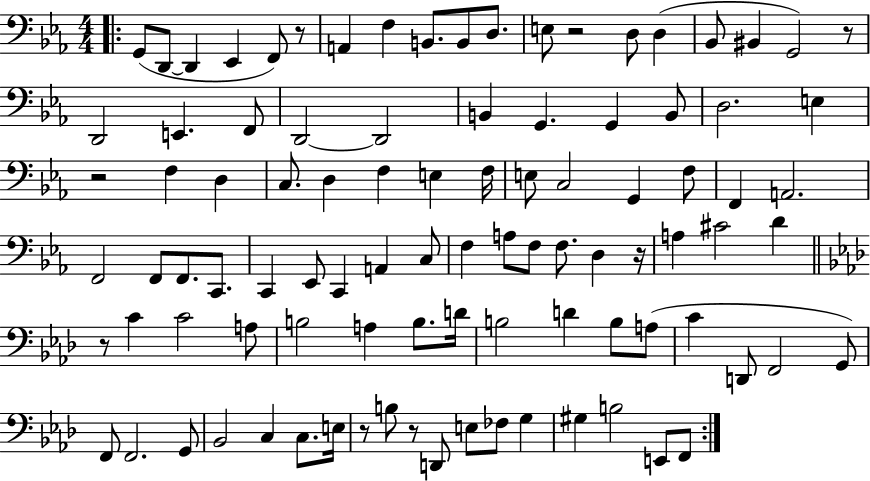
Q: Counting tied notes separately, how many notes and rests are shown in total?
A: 96